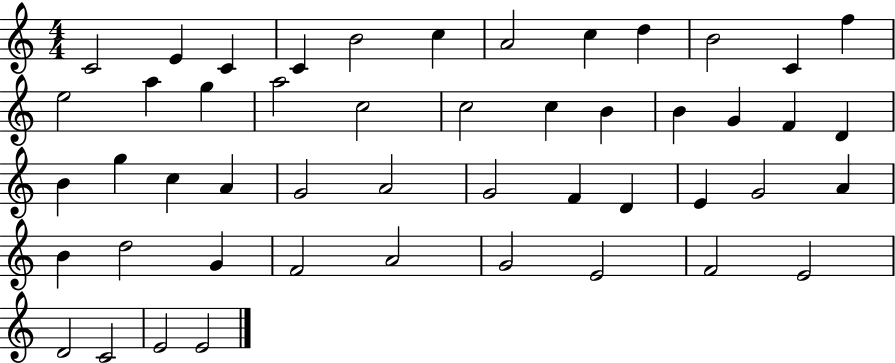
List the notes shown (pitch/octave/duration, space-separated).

C4/h E4/q C4/q C4/q B4/h C5/q A4/h C5/q D5/q B4/h C4/q F5/q E5/h A5/q G5/q A5/h C5/h C5/h C5/q B4/q B4/q G4/q F4/q D4/q B4/q G5/q C5/q A4/q G4/h A4/h G4/h F4/q D4/q E4/q G4/h A4/q B4/q D5/h G4/q F4/h A4/h G4/h E4/h F4/h E4/h D4/h C4/h E4/h E4/h